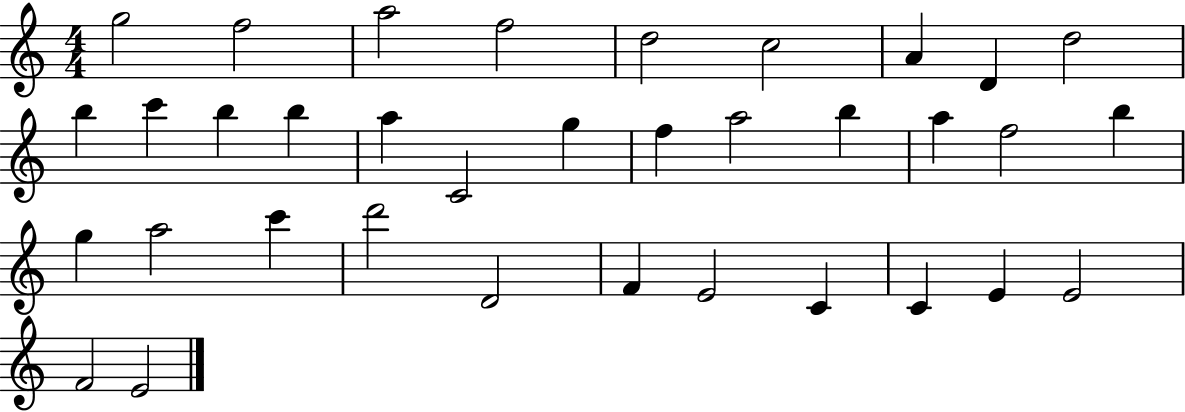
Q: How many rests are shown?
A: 0